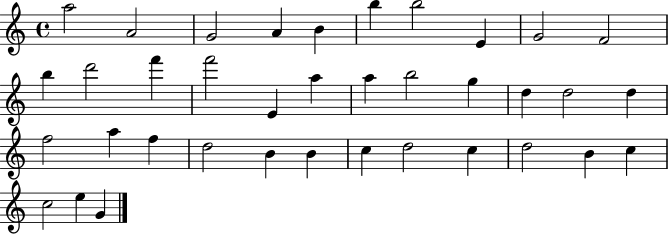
A5/h A4/h G4/h A4/q B4/q B5/q B5/h E4/q G4/h F4/h B5/q D6/h F6/q F6/h E4/q A5/q A5/q B5/h G5/q D5/q D5/h D5/q F5/h A5/q F5/q D5/h B4/q B4/q C5/q D5/h C5/q D5/h B4/q C5/q C5/h E5/q G4/q